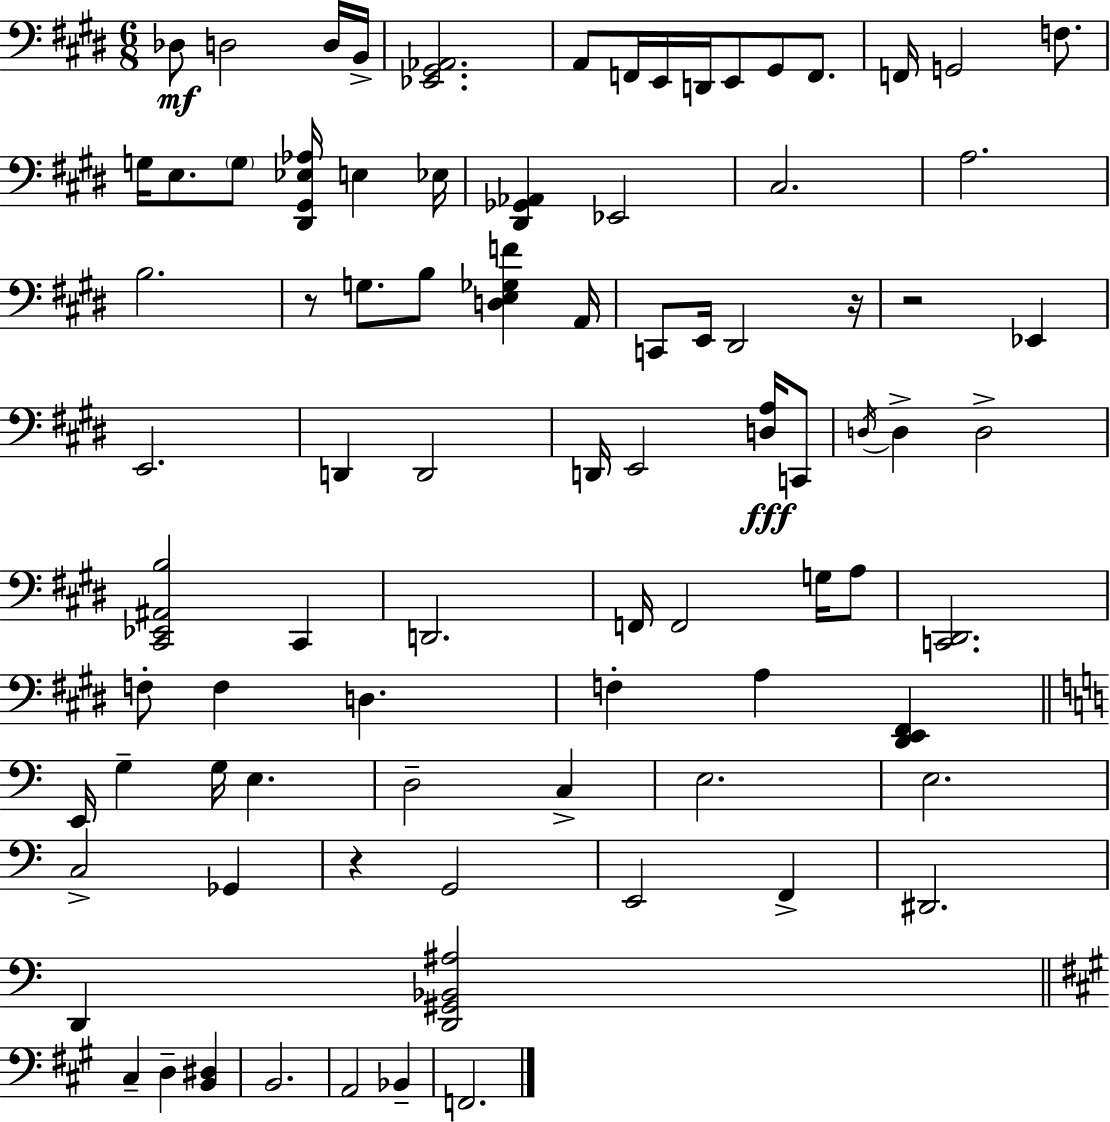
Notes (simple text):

Db3/e D3/h D3/s B2/s [Eb2,G#2,Ab2]/h. A2/e F2/s E2/s D2/s E2/e G#2/e F2/e. F2/s G2/h F3/e. G3/s E3/e. G3/e [D#2,G#2,Eb3,Ab3]/s E3/q Eb3/s [D#2,Gb2,Ab2]/q Eb2/h C#3/h. A3/h. B3/h. R/e G3/e. B3/e [D3,E3,Gb3,F4]/q A2/s C2/e E2/s D#2/h R/s R/h Eb2/q E2/h. D2/q D2/h D2/s E2/h [D3,A3]/s C2/e {D3/s} D3/q D3/h [C#2,Eb2,A#2,B3]/h C#2/q D2/h. F2/s F2/h G3/s A3/e [C2,D#2]/h. F3/e F3/q D3/q. F3/q A3/q [D#2,E2,F#2]/q E2/s G3/q G3/s E3/q. D3/h C3/q E3/h. E3/h. C3/h Gb2/q R/q G2/h E2/h F2/q D#2/h. D2/q [D2,G#2,Bb2,A#3]/h C#3/q D3/q [B2,D#3]/q B2/h. A2/h Bb2/q F2/h.